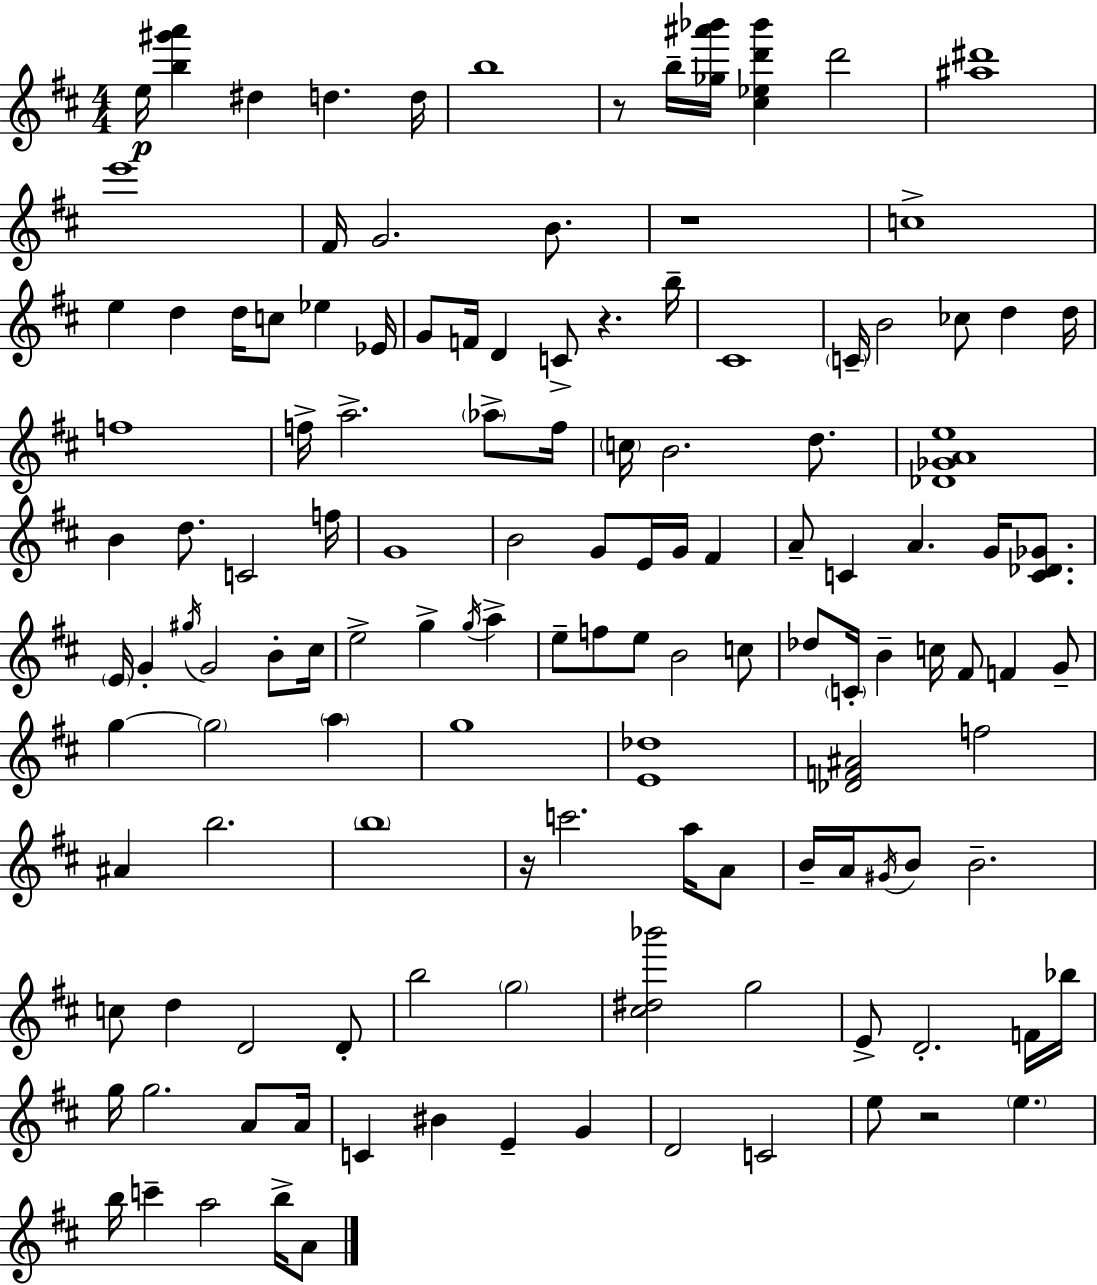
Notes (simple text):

E5/s [B5,G#6,A6]/q D#5/q D5/q. D5/s B5/w R/e B5/s [Gb5,A#6,Bb6]/s [C#5,Eb5,D6,Bb6]/q D6/h [A#5,D#6]/w E6/w F#4/s G4/h. B4/e. R/w C5/w E5/q D5/q D5/s C5/e Eb5/q Eb4/s G4/e F4/s D4/q C4/e R/q. B5/s C#4/w C4/s B4/h Cb5/e D5/q D5/s F5/w F5/s A5/h. Ab5/e F5/s C5/s B4/h. D5/e. [Db4,Gb4,A4,E5]/w B4/q D5/e. C4/h F5/s G4/w B4/h G4/e E4/s G4/s F#4/q A4/e C4/q A4/q. G4/s [C4,Db4,Gb4]/e. E4/s G4/q {G#5/s} G4/h B4/e C#5/s E5/h G5/q {G5/s} A5/q E5/e F5/e E5/e B4/h C5/e Db5/e C4/s B4/q C5/s F#4/e F4/q G4/e G5/q G5/h A5/q G5/w [E4,Db5]/w [Db4,F4,A#4]/h F5/h A#4/q B5/h. B5/w R/s C6/h. A5/s A4/e B4/s A4/s {G#4/s} B4/e B4/h. C5/e D5/q D4/h D4/e B5/h G5/h [C#5,D#5,Bb6]/h G5/h E4/e D4/h. F4/s Bb5/s G5/s G5/h. A4/e A4/s C4/q B#4/q E4/q G4/q D4/h C4/h E5/e R/h E5/q. B5/s C6/q A5/h B5/s A4/e